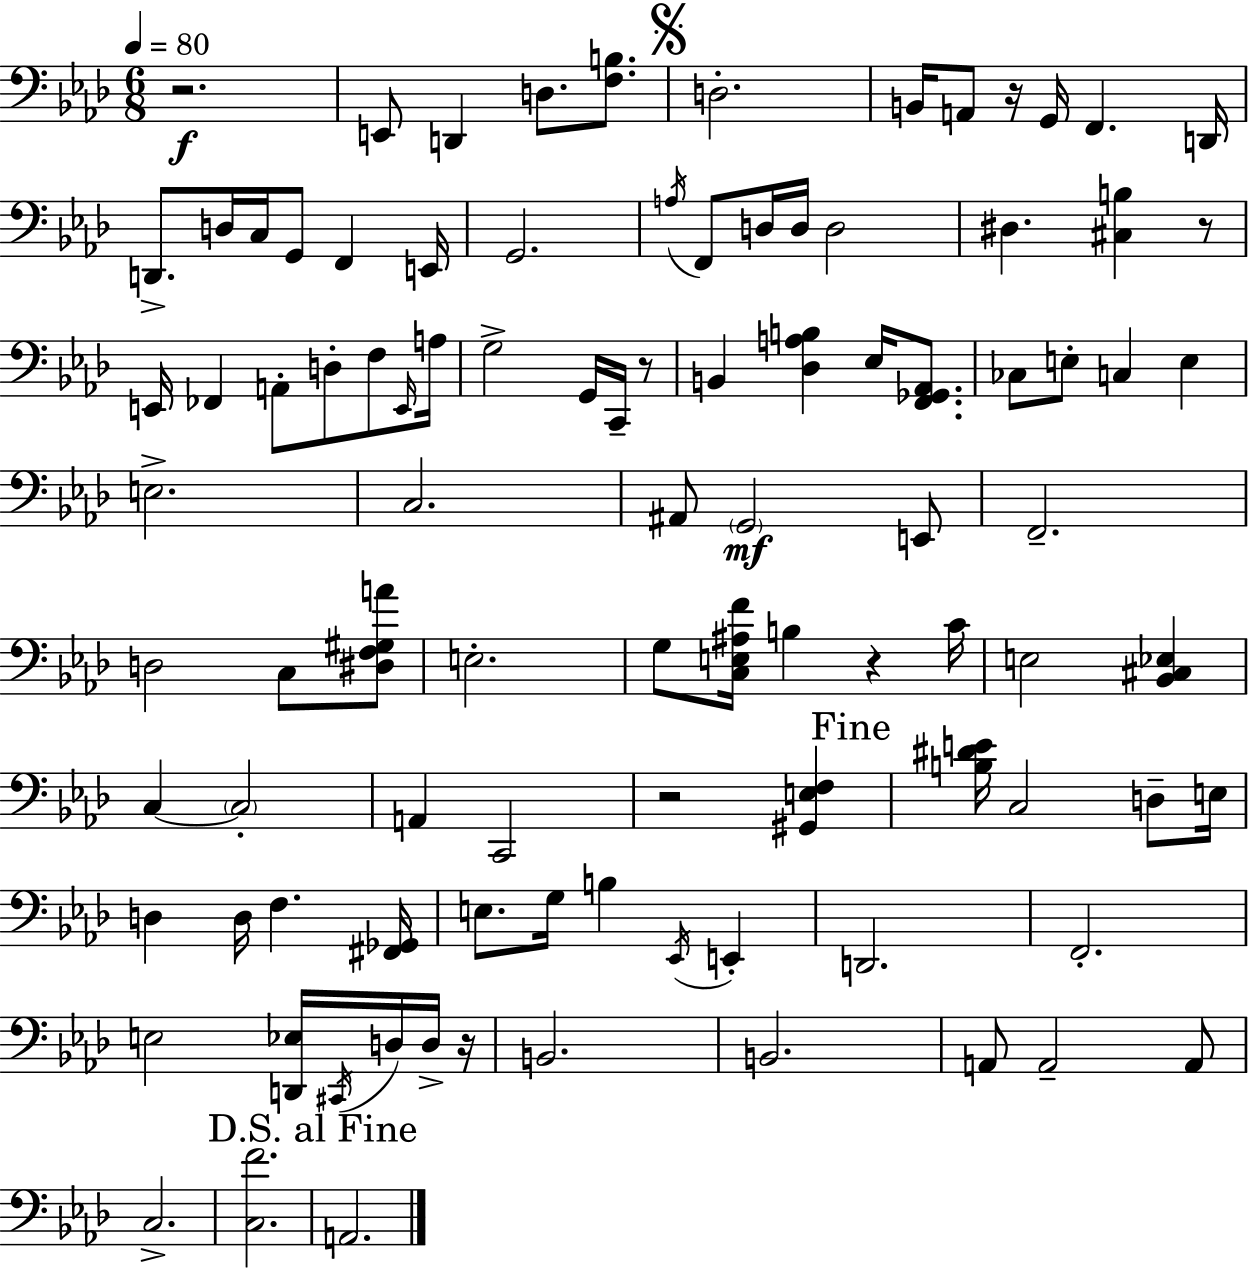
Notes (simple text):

R/h. E2/e D2/q D3/e. [F3,B3]/e. D3/h. B2/s A2/e R/s G2/s F2/q. D2/s D2/e. D3/s C3/s G2/e F2/q E2/s G2/h. {A3/s} F2/e D3/s D3/s D3/h D#3/q. [C#3,B3]/q R/e E2/s Fb2/q A2/e D3/e F3/e {E2/s} A3/s G3/h G2/s C2/s R/e B2/q [Db3,A3,B3]/q Eb3/s [F2,Gb2,Ab2]/e. Cb3/e E3/e C3/q E3/q E3/h. C3/h. A#2/e G2/h E2/e F2/h. D3/h C3/e [D#3,F3,G#3,A4]/e E3/h. G3/e [C3,E3,A#3,F4]/s B3/q R/q C4/s E3/h [Bb2,C#3,Eb3]/q C3/q C3/h A2/q C2/h R/h [G#2,E3,F3]/q [B3,D#4,E4]/s C3/h D3/e E3/s D3/q D3/s F3/q. [F#2,Gb2]/s E3/e. G3/s B3/q {Eb2/s} E2/q D2/h. F2/h. E3/h [D2,Eb3]/s {C#2/s} D3/s D3/s R/s B2/h. B2/h. A2/e A2/h A2/e C3/h. [C3,F4]/h. A2/h.